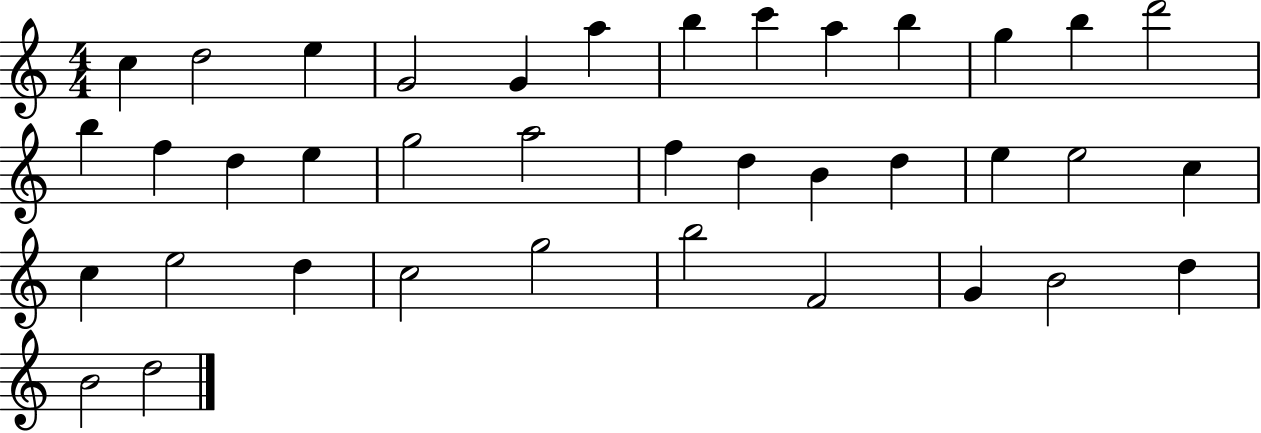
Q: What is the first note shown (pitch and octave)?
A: C5